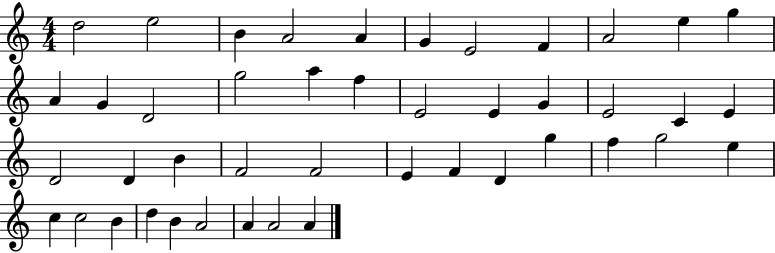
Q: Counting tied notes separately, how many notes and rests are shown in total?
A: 44